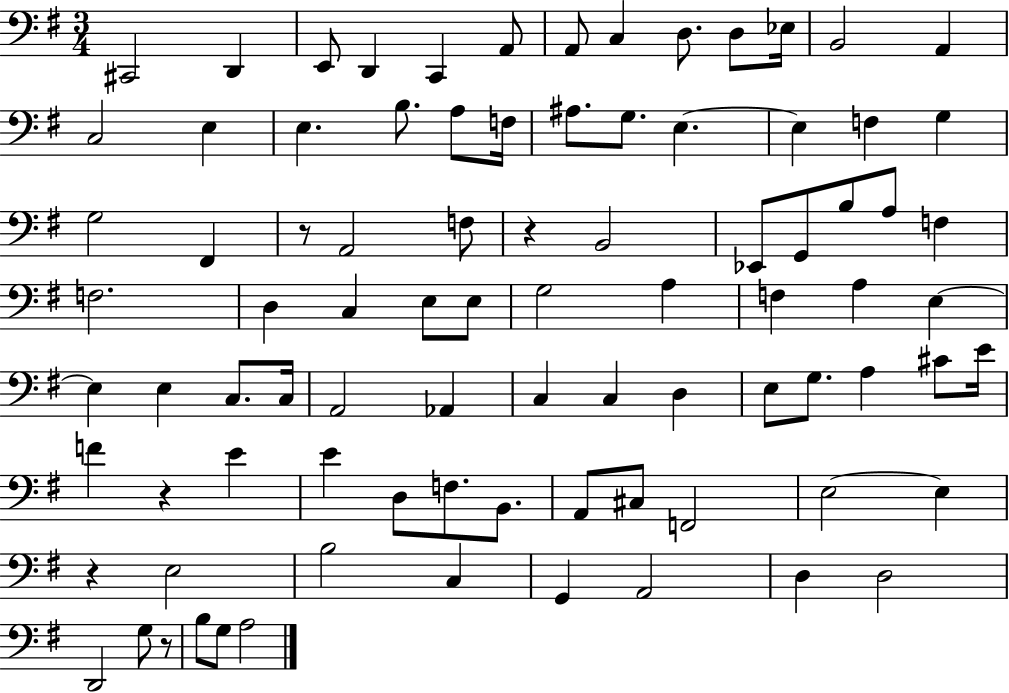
X:1
T:
M:3/4
L:1/8
K:G clef=bass
^C,,4 D,,2 | E,, D,,2 C,,2 A,, | A,, C,2 D,3/2 D, _E,/2 | B,,4 A,,2 |
C,4 E,2 | E,3 B,3/2 A, =F,/2 | ^A,3/2 G,3/2 E,3- | E,2 =F,2 G,2 |
G,4 F,,2 | z A,,4 =F, | z2 B,,4 | _E,, G,, B, A, =F,2 |
=F,6 | D,2 C,2 E, E, | G,4 A,2 | =F,2 A,2 E,2- |
E,2 E,2 C,3/2 C,/2 | A,,4 _A,,2 | C,2 C,2 D,2 | E, G,3/2 A,2 ^C E/2 |
=F2 z2 E2 | E2 D, =F,3/2 B,,3/2 | A,, ^C, =F,,4 | E,4- E,2 |
z2 E,4 | B,4 C,2 | G,,2 A,,4 | D,2 D,4 |
D,,4 G, z | B, G, A,4 |]